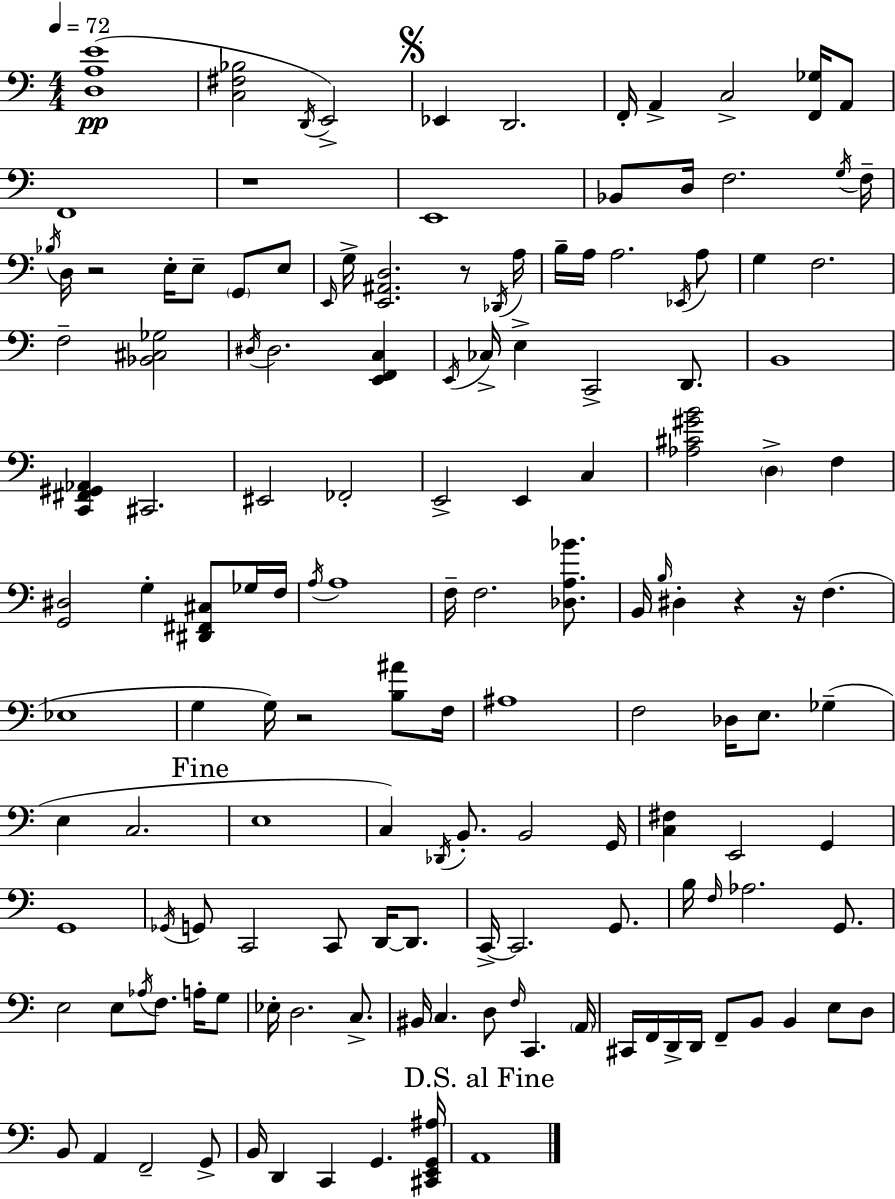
{
  \clef bass
  \numericTimeSignature
  \time 4/4
  \key a \minor
  \tempo 4 = 72
  <d a e'>1(\pp | <c fis bes>2 \acciaccatura { d,16 } e,2->) | \mark \markup { \musicglyph "scripts.segno" } ees,4 d,2. | f,16-. a,4-> c2-> <f, ges>16 a,8 | \break f,1 | r1 | e,1 | bes,8 d16 f2. \acciaccatura { g16 } f16-- | \break \acciaccatura { bes16 } d16 r2 e16-. e8-- \parenthesize g,8 e8 | \grace { e,16 } g16-> <e, ais, d>2. r8 \acciaccatura { des,16 } a16 | b16-- a16 a2. \acciaccatura { ees,16 } a8 | g4 f2. | \break f2-- <bes, cis ges>2 | \acciaccatura { dis16 } dis2. <e, f, c>4 | \acciaccatura { e,16 } ces16-> e4-> c,2-> d,8. | b,1 | \break <c, fis, gis, aes,>4 cis,2. | eis,2 fes,2-. | e,2-> e,4 c4 | <aes cis' gis' b'>2 \parenthesize d4-> f4 | \break <g, dis>2 g4-. <dis, fis, cis>8 ges16 f16 | \acciaccatura { a16 } a1 | f16-- f2. <des a bes'>8. | b,16 \grace { b16 } dis4-. r4 r16 f4.( | \break ees1 | g4 g16) r2 <b ais'>8 f16 | ais1 | f2 des16 e8. ges4--( | \break e4 c2. | \once \override Score.RehearsalMark.break-visibility = #begin-of-line-invisible \once \override Score.RehearsalMark.self-alignment-X = #RIGHT \mark "Fine" e1 | c4) \acciaccatura { des,16 } b,8.-. b,2 g,16 | <c fis>4 e,2 g,4 | \break g,1 | \acciaccatura { ges,16 } g,8 c,2 c,8 d,16~ d,8. | c,16->~ c,2. g,8. | b16 \grace { f16 } aes2. g,8. | \break e2 e8 \acciaccatura { aes16 } f8. a16-. g8 | ees16-. d2. c8.-> | bis,16 c4. d8 \grace { f16 } c,4. \parenthesize a,16 | cis,16 f,16 d,16-> d,16 f,8-- b,8 b,4 e8 d8 | \break b,8 a,4 f,2-- g,8-> | b,16 d,4 c,4 g,4. <cis, e, g, ais>16 | a,1 | \once \override Score.RehearsalMark.break-visibility = #begin-of-line-invisible \once \override Score.RehearsalMark.self-alignment-X = #RIGHT \mark "D.S. al Fine" \bar "|."
}